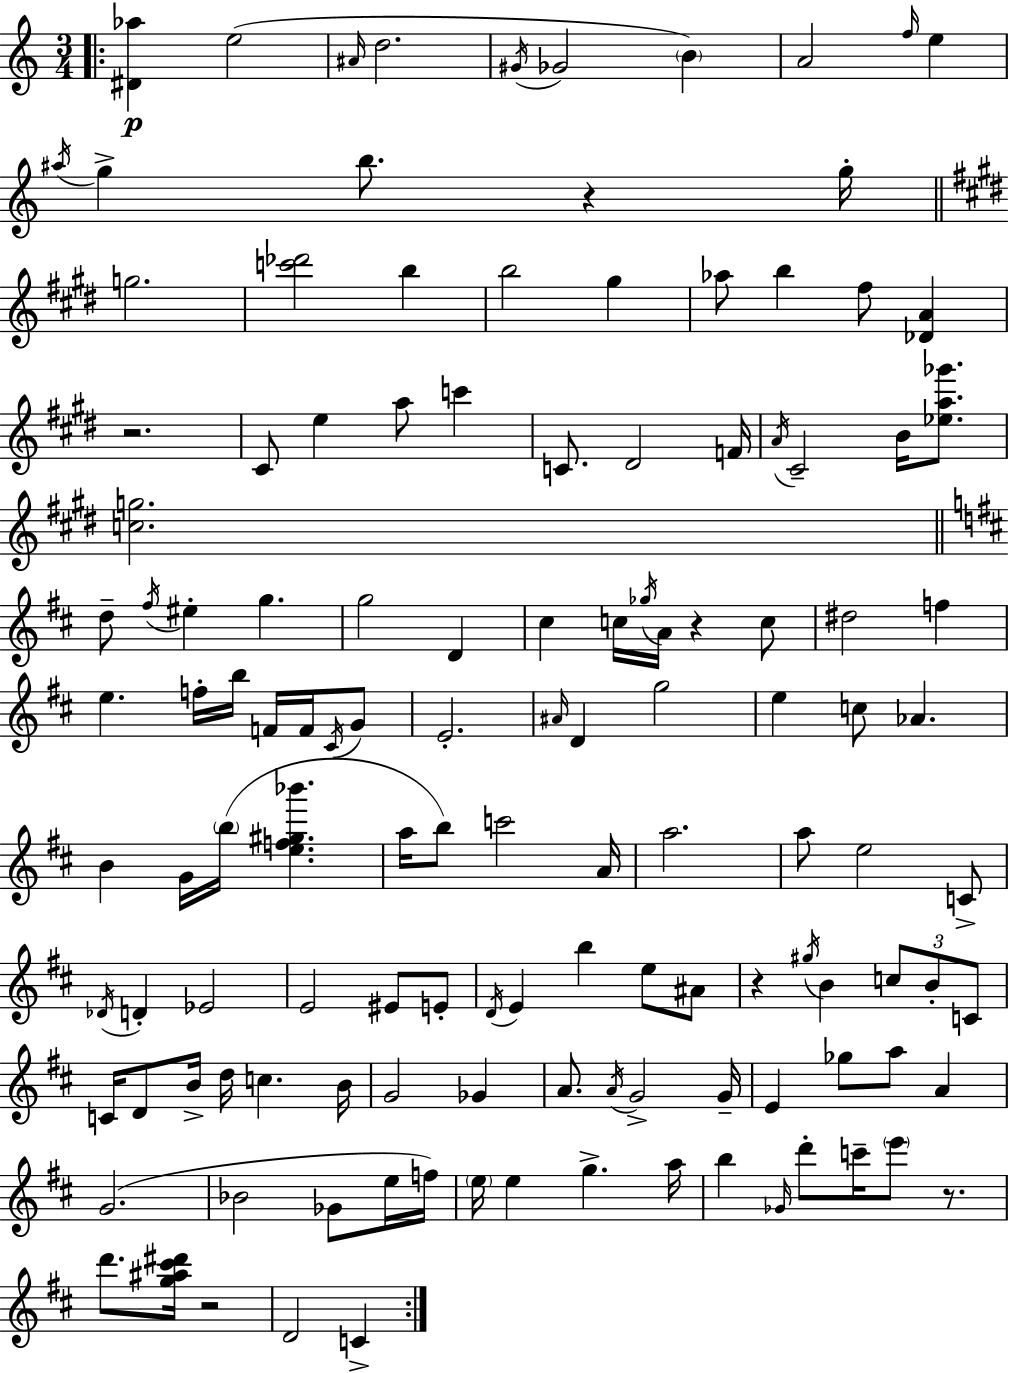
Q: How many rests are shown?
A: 6